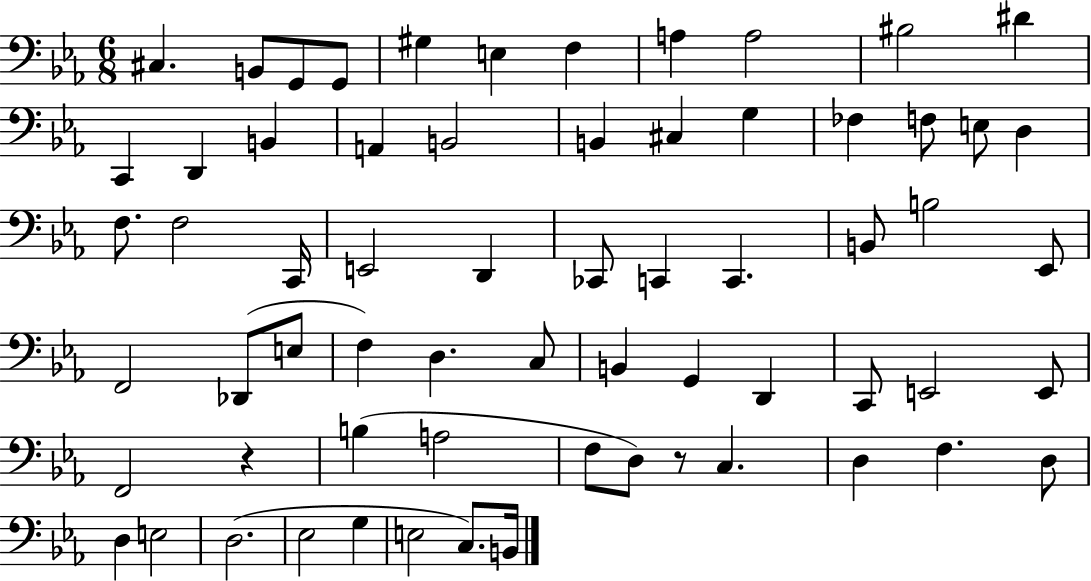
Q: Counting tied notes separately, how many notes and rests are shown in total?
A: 65